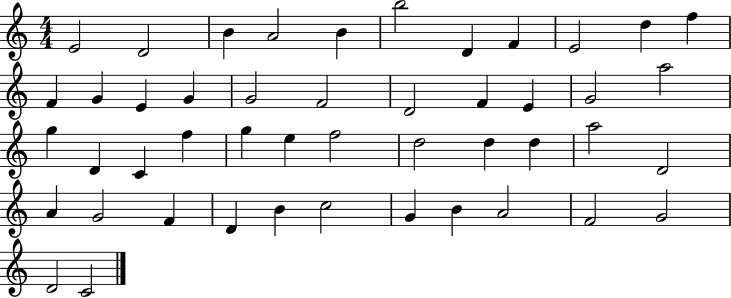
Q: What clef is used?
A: treble